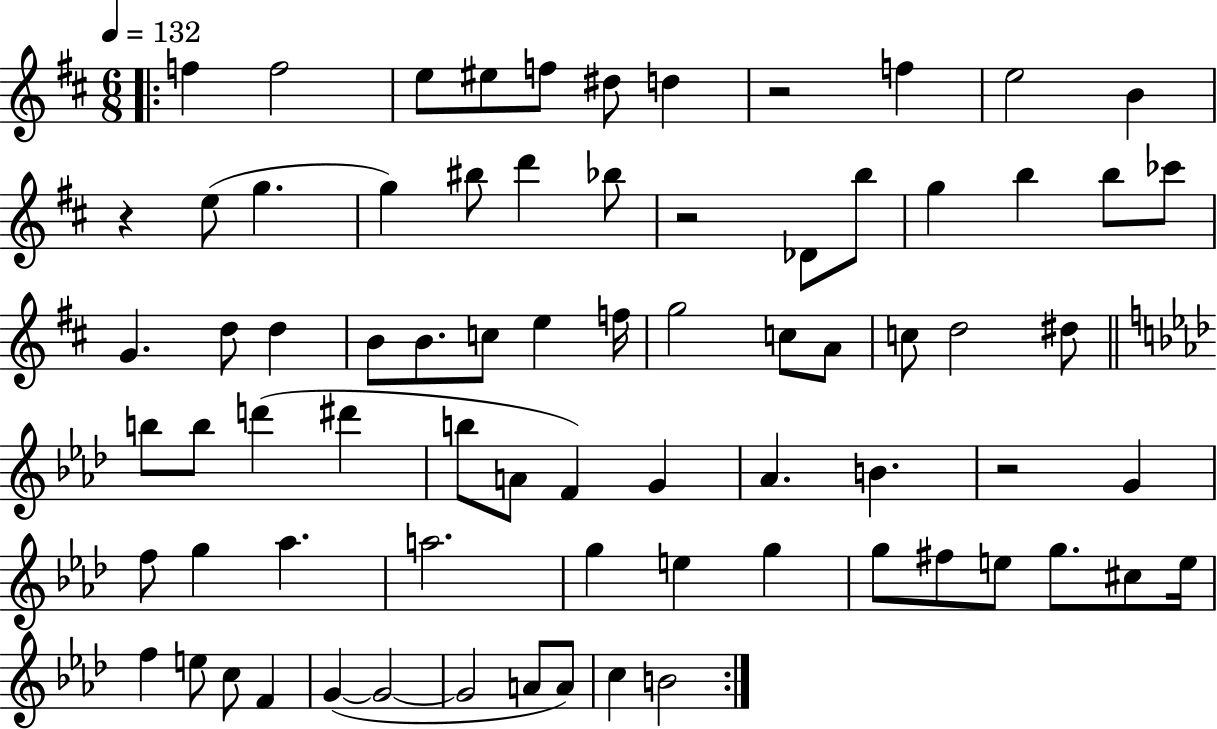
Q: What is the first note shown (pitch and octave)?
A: F5